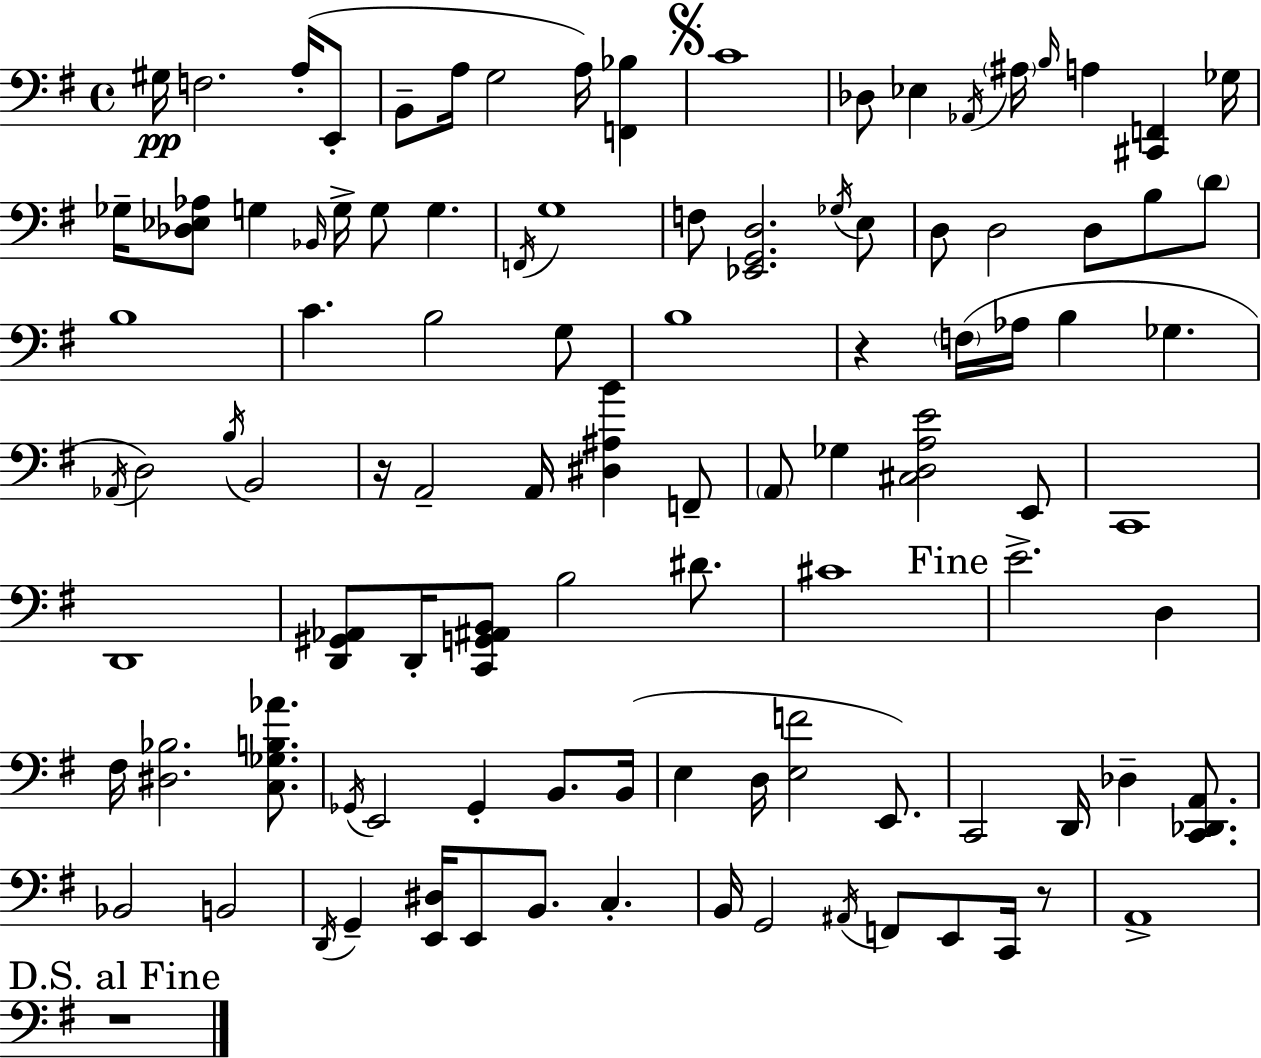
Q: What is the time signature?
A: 4/4